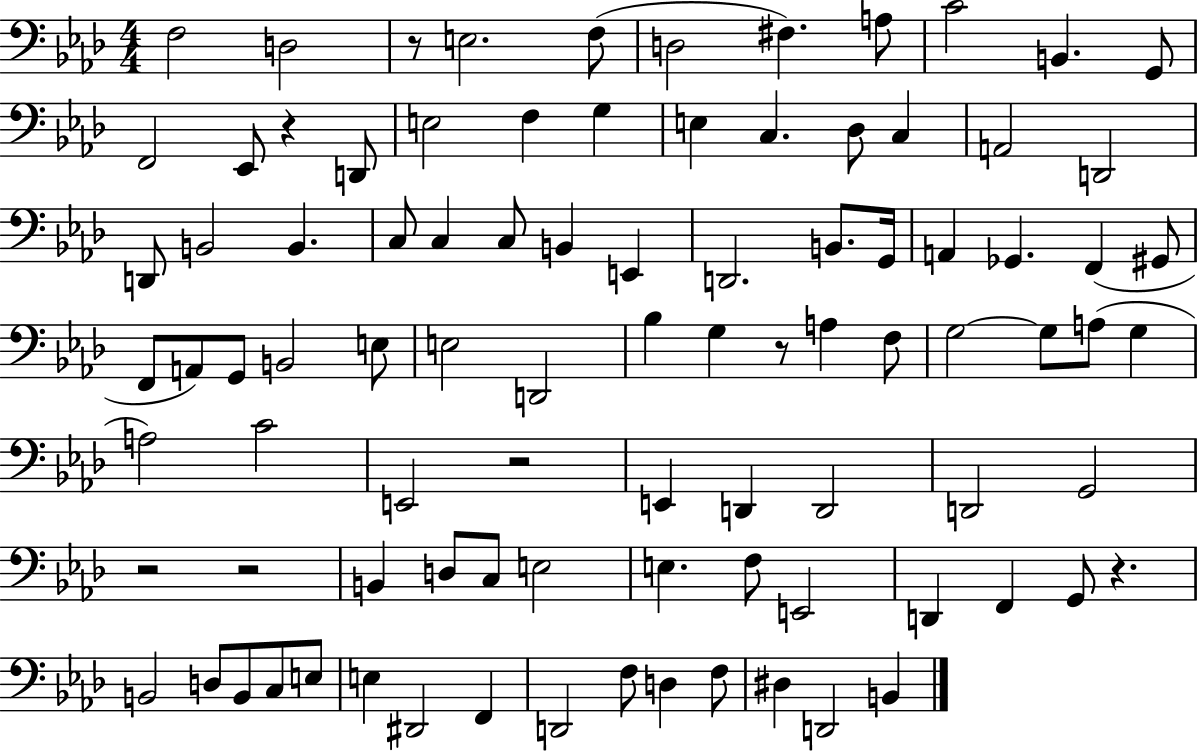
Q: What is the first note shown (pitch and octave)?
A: F3